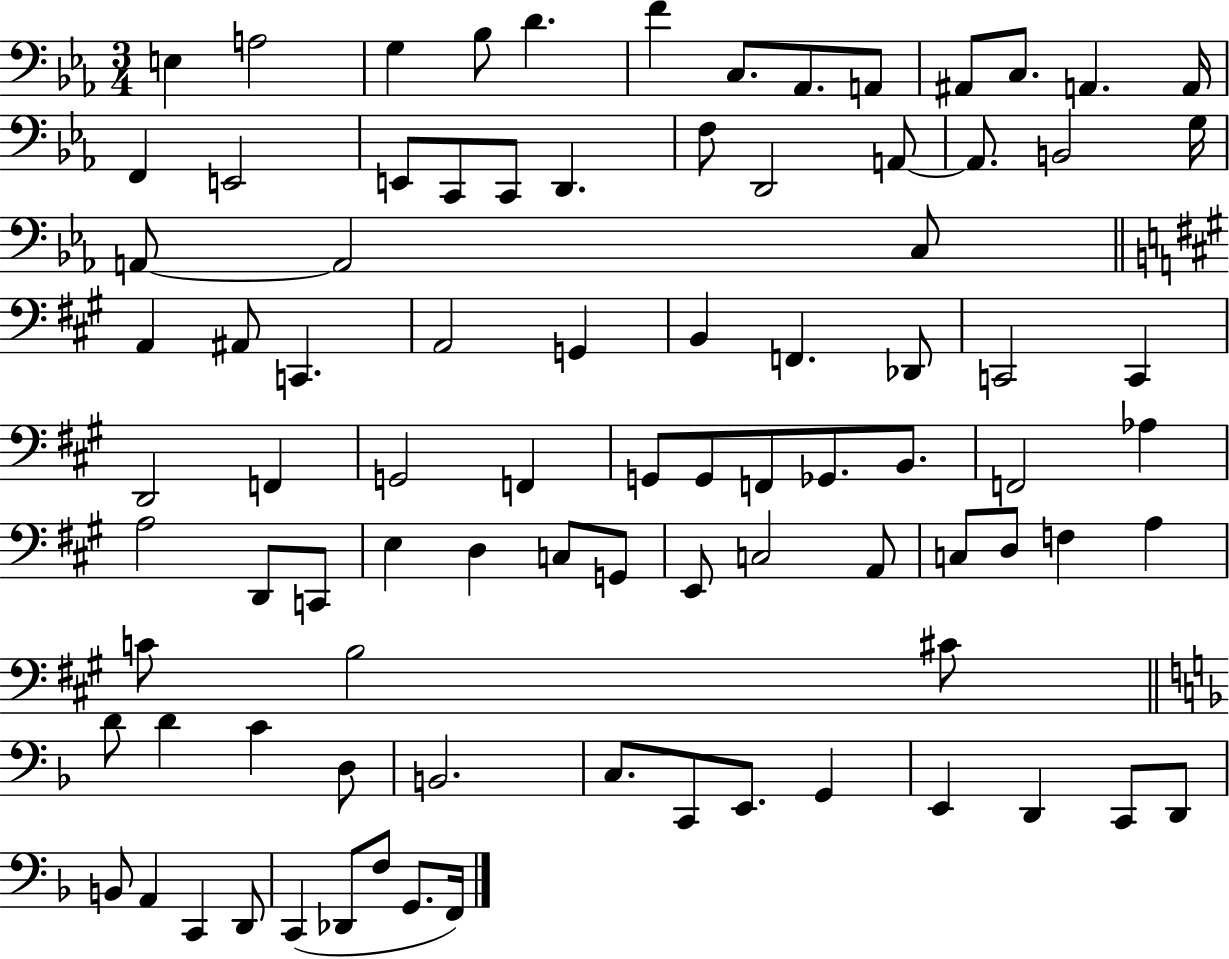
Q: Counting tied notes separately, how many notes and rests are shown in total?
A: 88